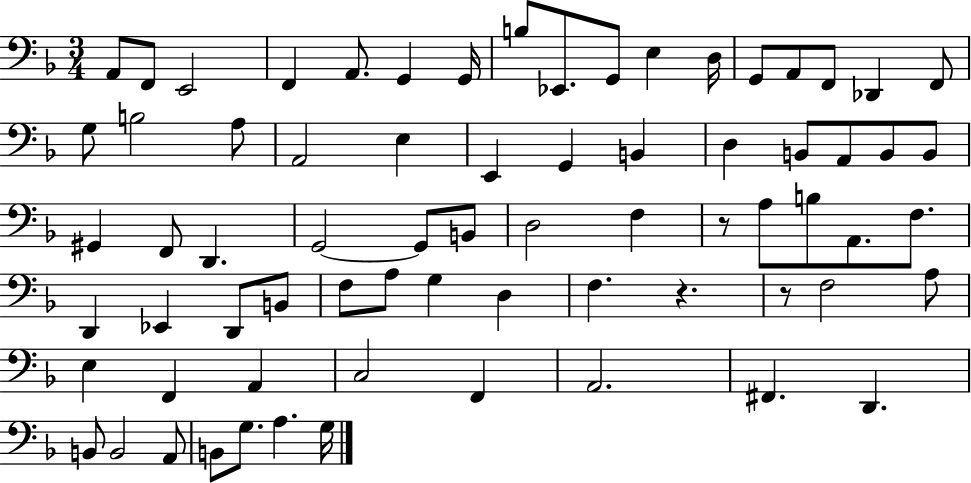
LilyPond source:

{
  \clef bass
  \numericTimeSignature
  \time 3/4
  \key f \major
  a,8 f,8 e,2 | f,4 a,8. g,4 g,16 | b8 ees,8. g,8 e4 d16 | g,8 a,8 f,8 des,4 f,8 | \break g8 b2 a8 | a,2 e4 | e,4 g,4 b,4 | d4 b,8 a,8 b,8 b,8 | \break gis,4 f,8 d,4. | g,2~ g,8 b,8 | d2 f4 | r8 a8 b8 a,8. f8. | \break d,4 ees,4 d,8 b,8 | f8 a8 g4 d4 | f4. r4. | r8 f2 a8 | \break e4 f,4 a,4 | c2 f,4 | a,2. | fis,4. d,4. | \break b,8 b,2 a,8 | b,8 g8. a4. g16 | \bar "|."
}